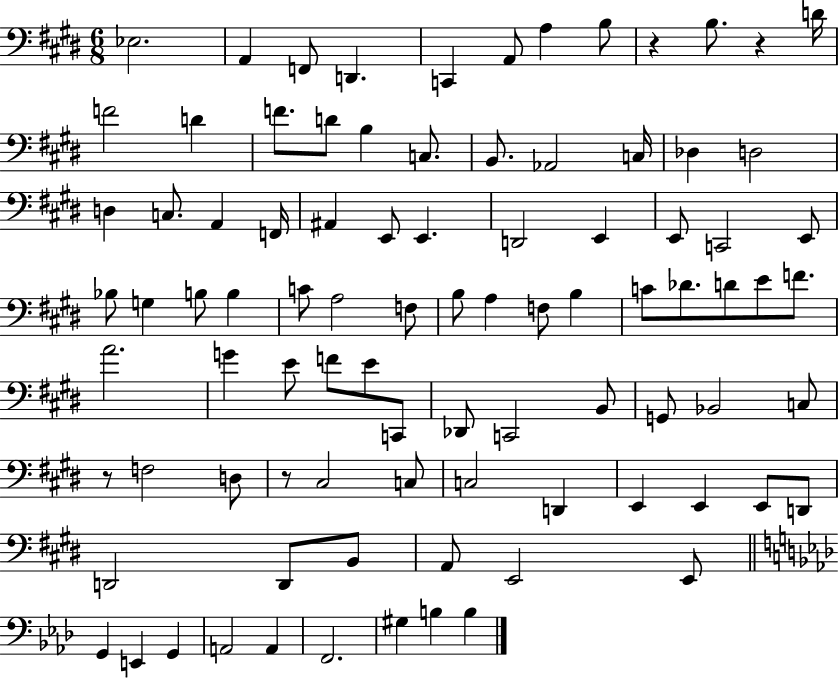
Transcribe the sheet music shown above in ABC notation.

X:1
T:
M:6/8
L:1/8
K:E clef=bass
_E,6 | A,,2 =F,, =D,,3 | =C,,2 A,, A,2 B, | z2 B,3/2 z2 =D/2 |
=F4 =D2 | =F3/2 =D B,2 =C,3/2 | B,,3/2 _A,,4 =C,/2 | _D,2 =D,4 |
=D,2 =C,3/2 A,,2 =F,,/2 | ^A,,2 E,, E,,3 | =D,,4 E,,2 | E,, =C,,4 E,, |
_B, =G,2 =B, =B,2 | =C A,4 =F, | B, A,2 =F, B,2 | =C _D3/2 =D E =F3/2 |
A6 | =G2 E =F E =C,, | _D,, =C,,4 B,, | =G,, _B,,4 =C, |
z =F,4 =D, | z C,4 =C, | =C,4 =D,,2 | E,,2 E,,2 E,, =D,, |
=D,,4 =D,, B,, | A,, E,,4 E,, ||
K:Ab clef=bass
G,,2 =E,,2 G,,2 | =A,,4 =A,,2 | F,,6 | ^G,2 =B,2 =B,2 |]